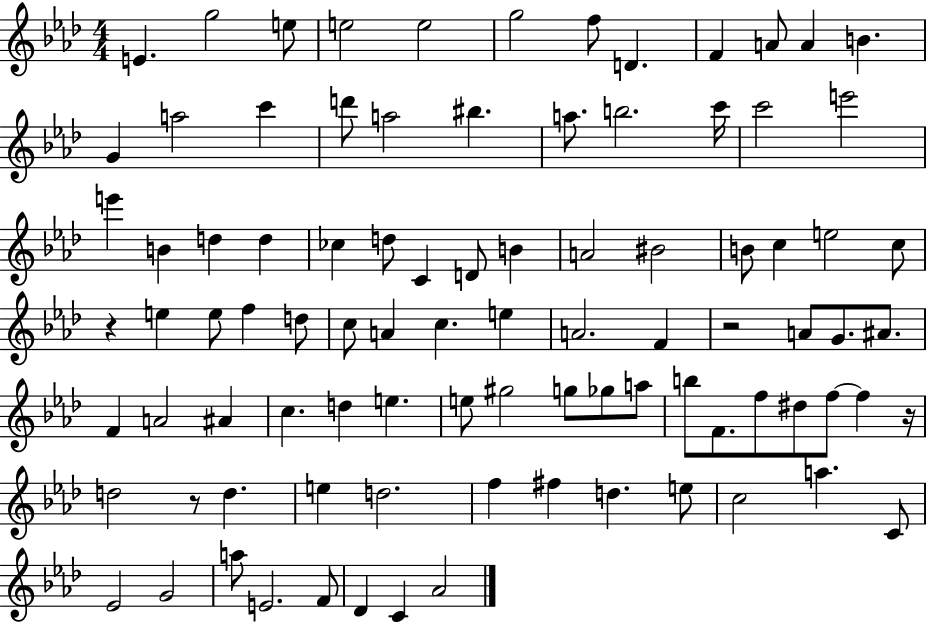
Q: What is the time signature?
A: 4/4